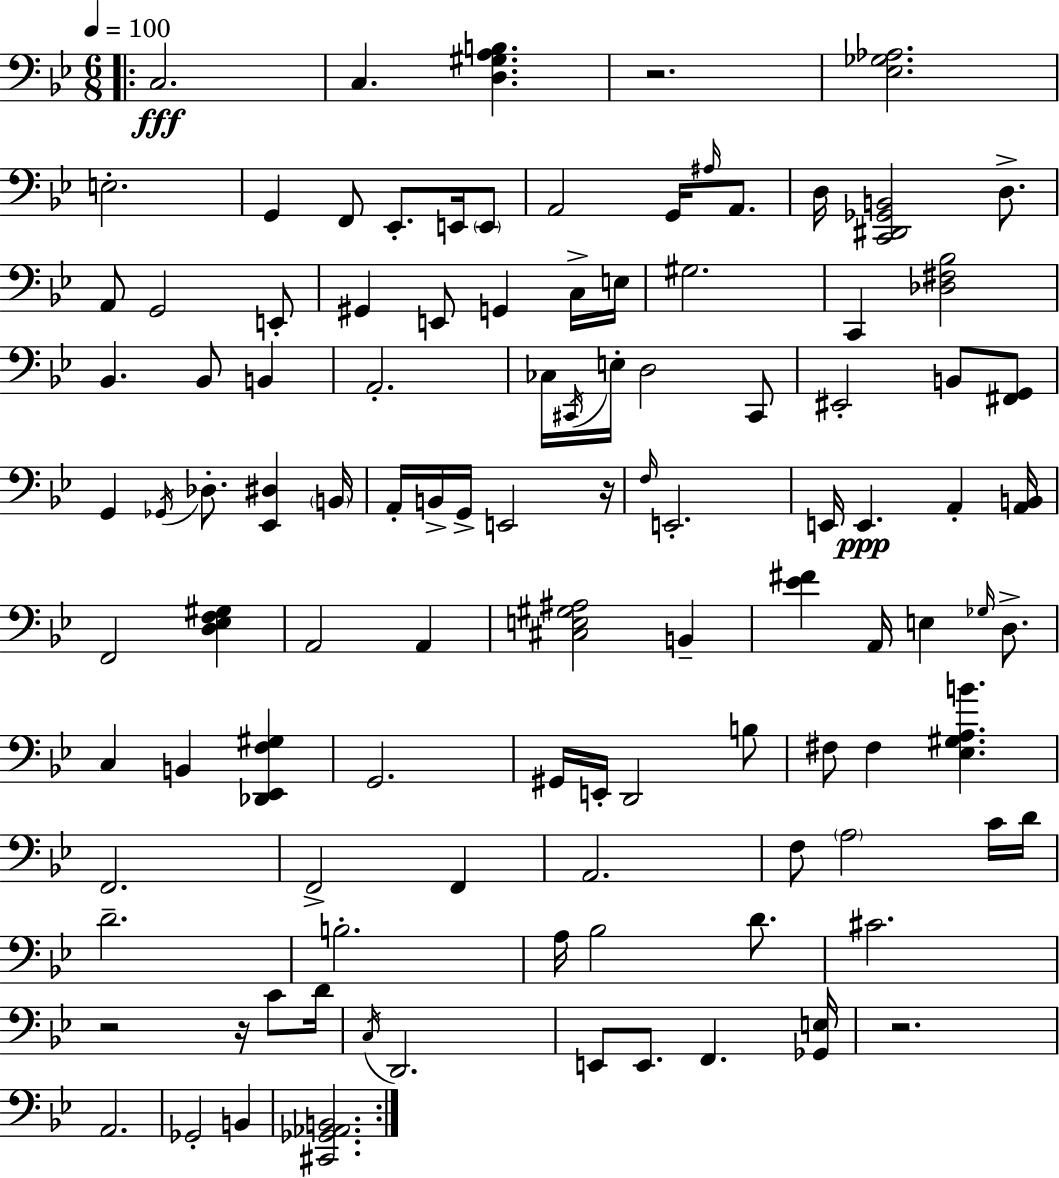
{
  \clef bass
  \numericTimeSignature
  \time 6/8
  \key g \minor
  \tempo 4 = 100
  \repeat volta 2 { \bar ".|:" c2.\fff | c4. <d gis a b>4. | r2. | <ees ges aes>2. | \break e2.-. | g,4 f,8 ees,8.-. e,16 \parenthesize e,8 | a,2 g,16 \grace { ais16 } a,8. | d16 <c, dis, ges, b,>2 d8.-> | \break a,8 g,2 e,8-. | gis,4 e,8 g,4 c16-> e16 | gis2. | c,4 <des fis bes>2 | \break bes,4. bes,8 b,4 | a,2.-. | ces16 \acciaccatura { cis,16 } e16-. d2 cis,8 | eis,2-. b,8 <fis, g,>8 | \break g,4 \acciaccatura { ges,16 } des8.-. <ees, dis>4 \parenthesize b,16 | a,16-. b,16-> g,16-> e,2 r16 | \grace { f16 } e,2.-. | e,16 e,4.\ppp a,4-. <a, b,>16 | \break f,2 <d ees f gis>4 | a,2 a,4 | <cis e gis ais>2 b,4-- | <ees' fis'>4 a,16 e4 \grace { ges16 } d8.-> | \break c4 b,4 <des, ees, f gis>4 | g,2. | gis,16 e,16-. d,2 b8 | fis8 fis4 <ees gis a b'>4. | \break f,2. | f,2-> f,4 | a,2. | f8 \parenthesize a2 c'16 d'16 | \break d'2.-- | b2.-. | a16 bes2 d'8. | cis'2. | \break r2 r16 c'8 d'16 | \acciaccatura { c16 } d,2. | e,8 e,8. f,4. <ges, e>16 | r2. | \break a,2. | ges,2-. b,4 | <cis, ges, aes, b,>2. | }
}